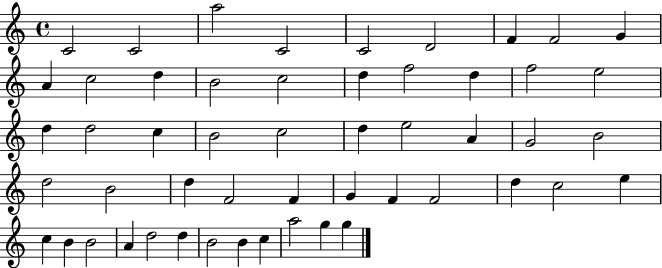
X:1
T:
M:C
L:1/8
K:C
C4 C4 | a4 C4 | C4 D4 | F2 F4 G2 |
A2 c4 d2 | B4 c4 | d2 f4 d2 | f4 e4 |
d2 d4 c2 | B4 c4 | d2 e4 A2 | G4 B4 |
d4 B4 | d2 F4 F2 | G2 F2 F4 | d2 c4 e2 |
c2 B2 B4 | A2 d4 d2 | B4 B2 c2 | a4 g2 g2 |]